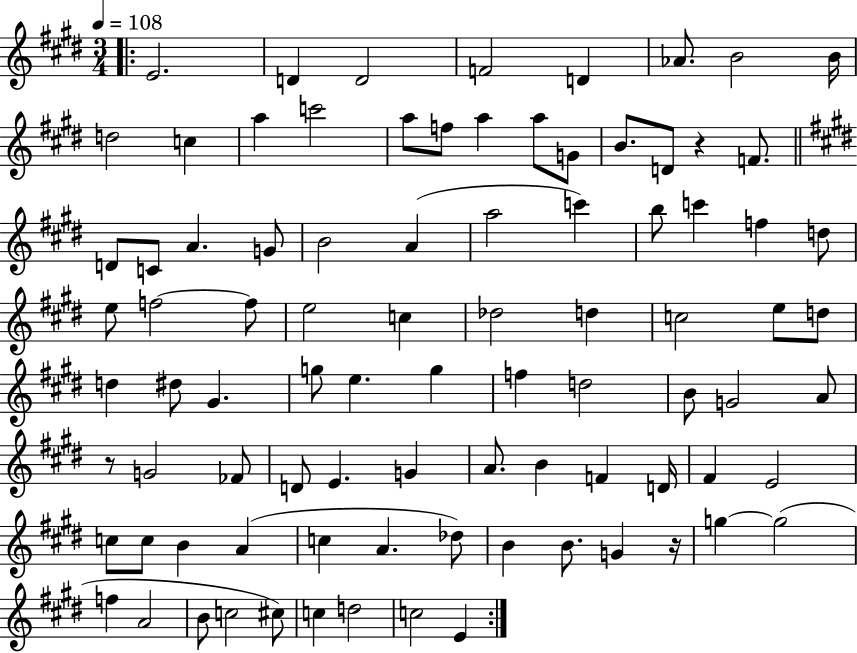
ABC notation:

X:1
T:
M:3/4
L:1/8
Q:1/4=108
K:E
|: E6 | =D2 =D4 | =F4 =D2 | _A3/2 B4 B/2 |
=d4 =c2 | a2 =c'4 | a =f a2 a =G | B3/2 =D z2 =F3/2 ||
K:E
=D =C A3 =G | B4 (A2 | a4 =c'2) | b =c'2 =f2 =d |
e =f4- =f | e4 =c2 | _d4 =d2 | =c4 e =d |
=d2 ^d G3 | =g e3 =g2 | =f2 =d4 | B =G4 A |
z =G4 _F | =D E3 =G2 | A3/2 B2 =F2 =D/2 | F2 E4 |
=c =c B2 (A2 | =c2 A3 _d) | B2 B3/2 =G2 z/2 | =g2- (=g4 |
=f2 A4 | B =c4 ^c) | =c2 =d4 | =c4 E2 :|